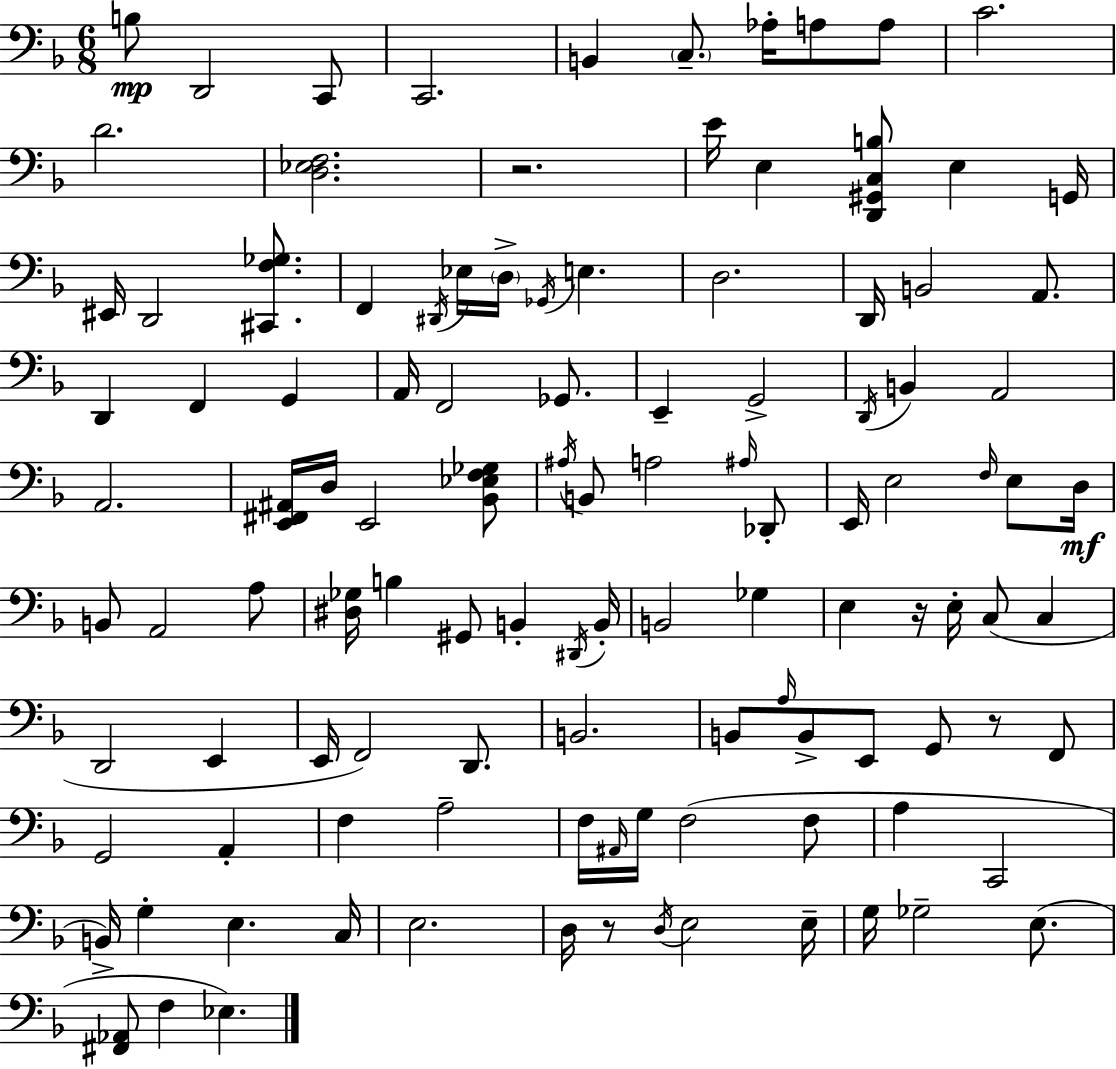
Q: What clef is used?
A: bass